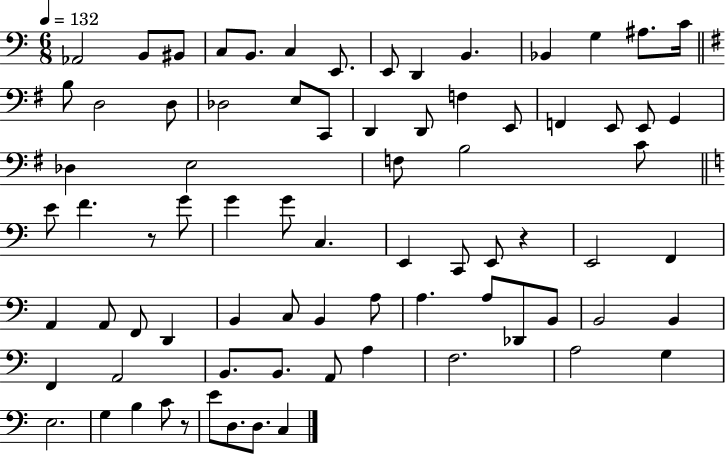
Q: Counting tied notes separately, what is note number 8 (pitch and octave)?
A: E2